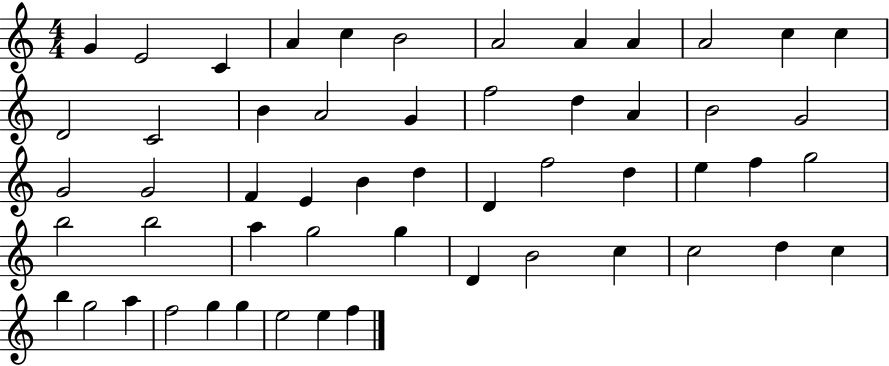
G4/q E4/h C4/q A4/q C5/q B4/h A4/h A4/q A4/q A4/h C5/q C5/q D4/h C4/h B4/q A4/h G4/q F5/h D5/q A4/q B4/h G4/h G4/h G4/h F4/q E4/q B4/q D5/q D4/q F5/h D5/q E5/q F5/q G5/h B5/h B5/h A5/q G5/h G5/q D4/q B4/h C5/q C5/h D5/q C5/q B5/q G5/h A5/q F5/h G5/q G5/q E5/h E5/q F5/q